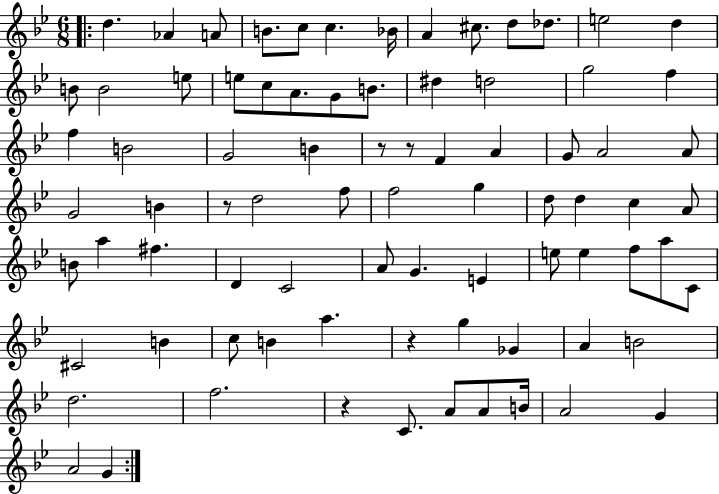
{
  \clef treble
  \numericTimeSignature
  \time 6/8
  \key bes \major
  \repeat volta 2 { \bar ".|:" d''4. aes'4 a'8 | b'8. c''8 c''4. bes'16 | a'4 cis''8. d''8 des''8. | e''2 d''4 | \break b'8 b'2 e''8 | e''8 c''8 a'8. g'8 b'8. | dis''4 d''2 | g''2 f''4 | \break f''4 b'2 | g'2 b'4 | r8 r8 f'4 a'4 | g'8 a'2 a'8 | \break g'2 b'4 | r8 d''2 f''8 | f''2 g''4 | d''8 d''4 c''4 a'8 | \break b'8 a''4 fis''4. | d'4 c'2 | a'8 g'4. e'4 | e''8 e''4 f''8 a''8 c'8 | \break cis'2 b'4 | c''8 b'4 a''4. | r4 g''4 ges'4 | a'4 b'2 | \break d''2. | f''2. | r4 c'8. a'8 a'8 b'16 | a'2 g'4 | \break a'2 g'4 | }
}